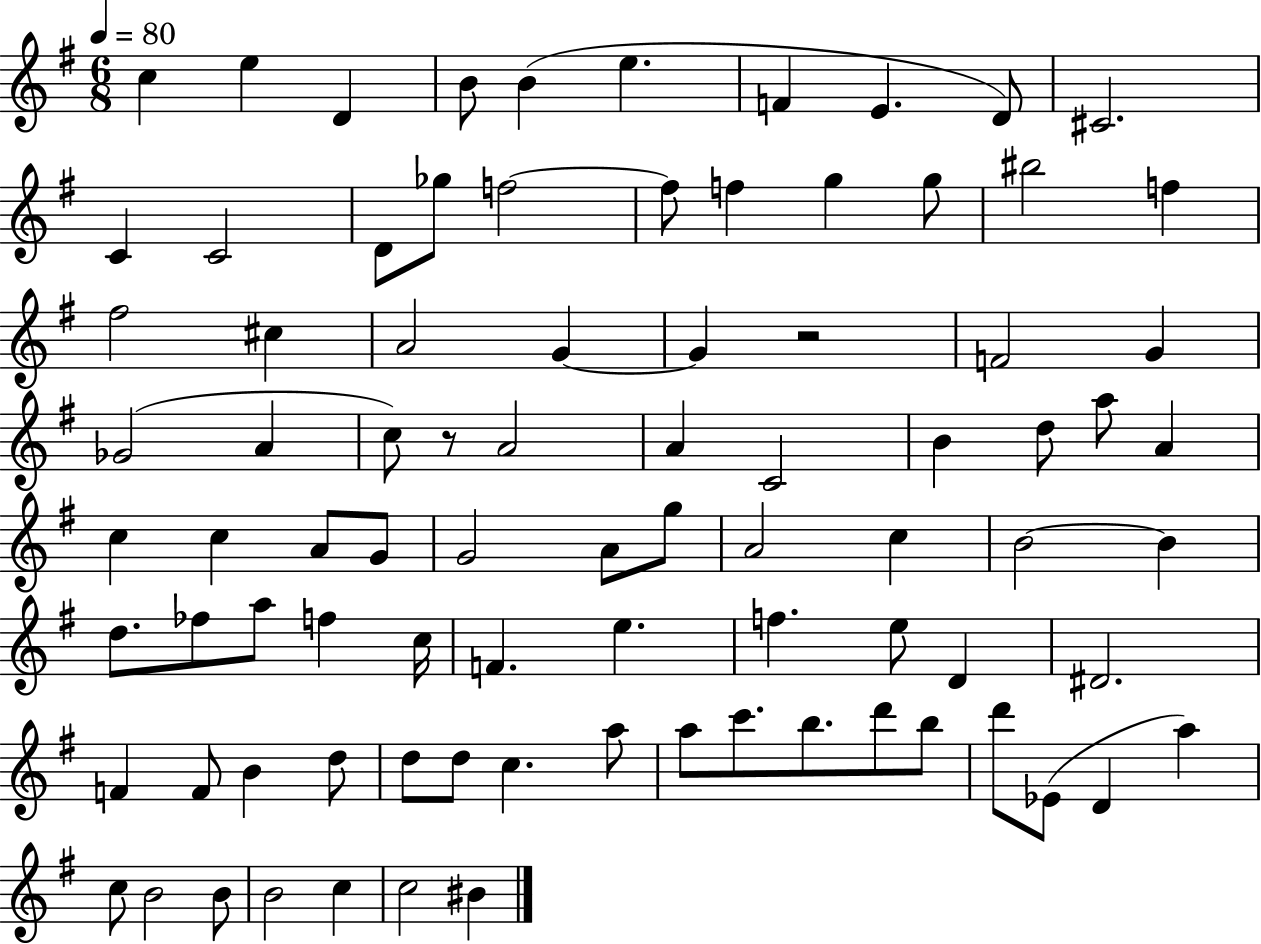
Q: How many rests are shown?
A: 2